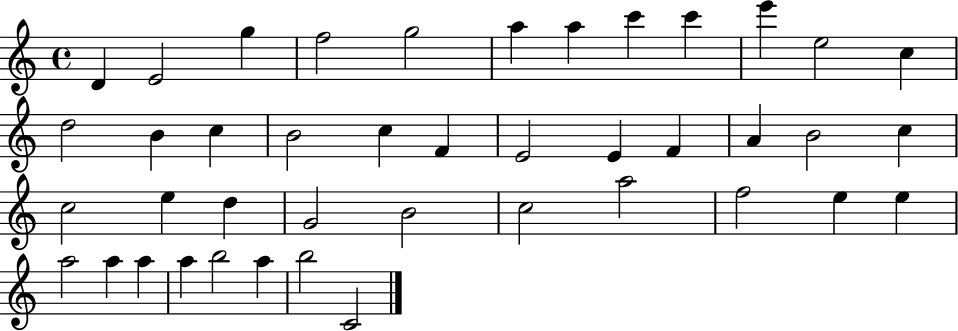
D4/q E4/h G5/q F5/h G5/h A5/q A5/q C6/q C6/q E6/q E5/h C5/q D5/h B4/q C5/q B4/h C5/q F4/q E4/h E4/q F4/q A4/q B4/h C5/q C5/h E5/q D5/q G4/h B4/h C5/h A5/h F5/h E5/q E5/q A5/h A5/q A5/q A5/q B5/h A5/q B5/h C4/h